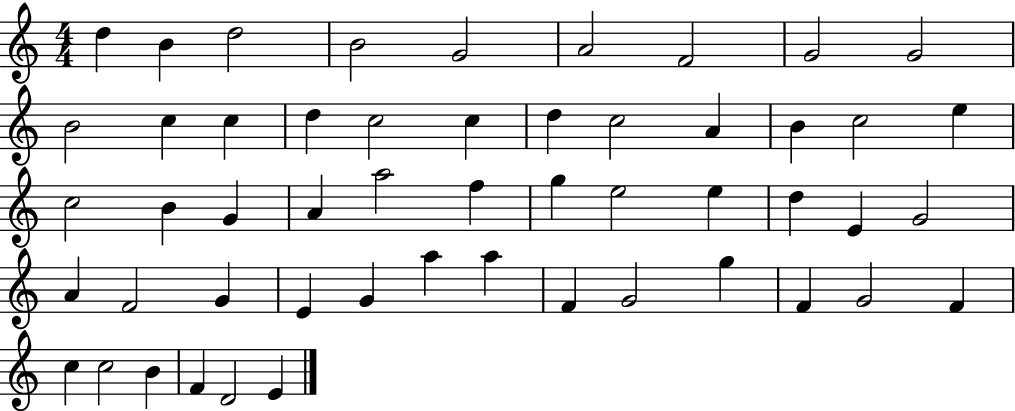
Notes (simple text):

D5/q B4/q D5/h B4/h G4/h A4/h F4/h G4/h G4/h B4/h C5/q C5/q D5/q C5/h C5/q D5/q C5/h A4/q B4/q C5/h E5/q C5/h B4/q G4/q A4/q A5/h F5/q G5/q E5/h E5/q D5/q E4/q G4/h A4/q F4/h G4/q E4/q G4/q A5/q A5/q F4/q G4/h G5/q F4/q G4/h F4/q C5/q C5/h B4/q F4/q D4/h E4/q